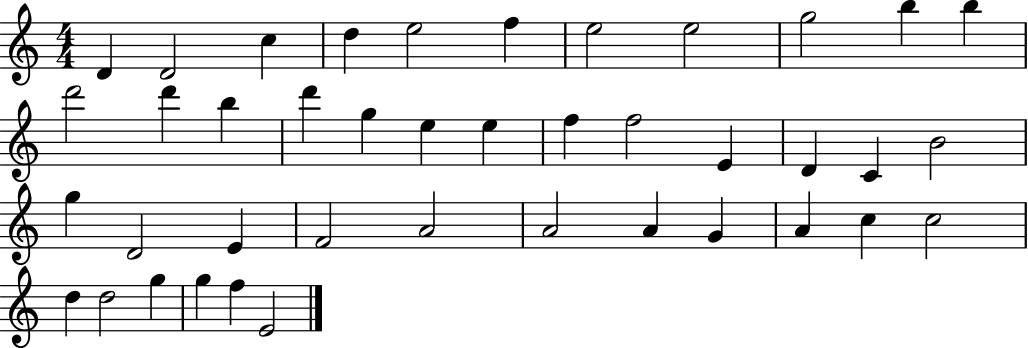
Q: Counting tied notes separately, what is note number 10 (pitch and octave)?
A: B5